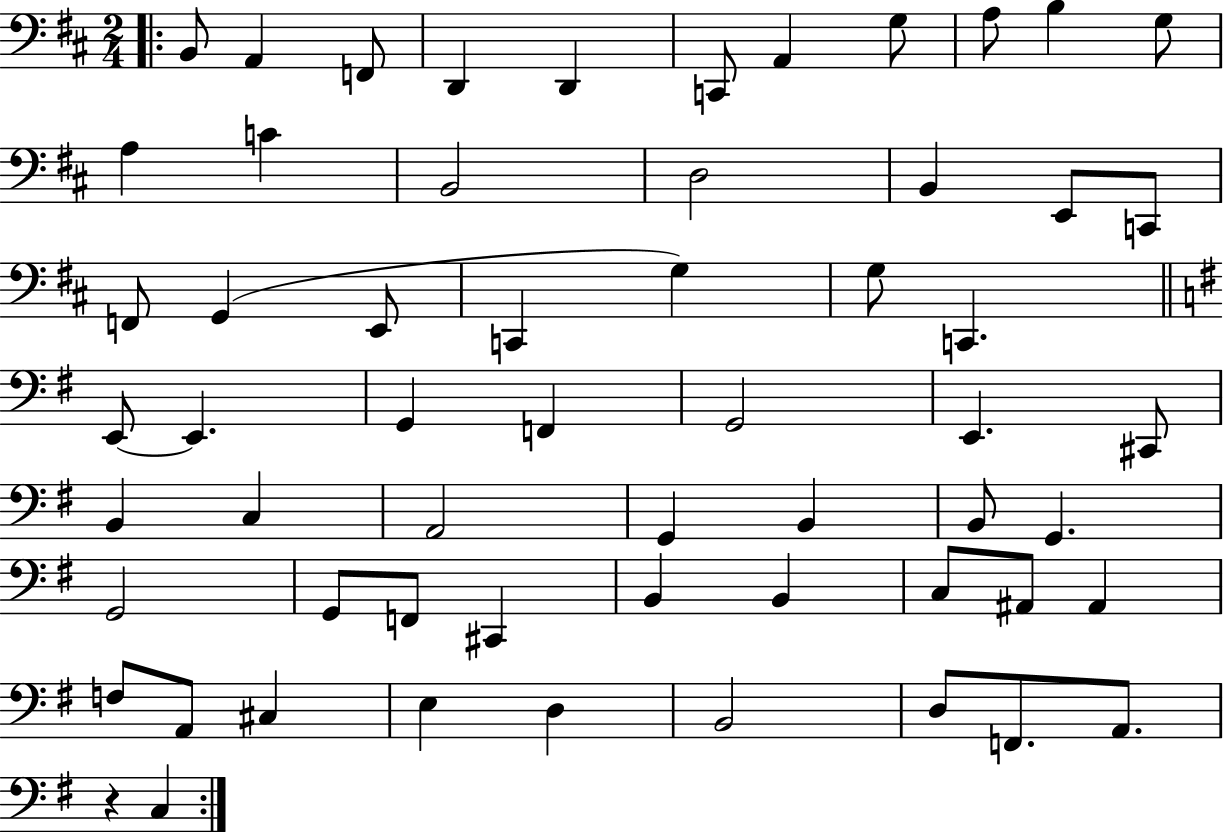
{
  \clef bass
  \numericTimeSignature
  \time 2/4
  \key d \major
  \repeat volta 2 { \bar ".|:" b,8 a,4 f,8 | d,4 d,4 | c,8 a,4 g8 | a8 b4 g8 | \break a4 c'4 | b,2 | d2 | b,4 e,8 c,8 | \break f,8 g,4( e,8 | c,4 g4) | g8 c,4. | \bar "||" \break \key e \minor e,8~ e,4. | g,4 f,4 | g,2 | e,4. cis,8 | \break b,4 c4 | a,2 | g,4 b,4 | b,8 g,4. | \break g,2 | g,8 f,8 cis,4 | b,4 b,4 | c8 ais,8 ais,4 | \break f8 a,8 cis4 | e4 d4 | b,2 | d8 f,8. a,8. | \break r4 c4 | }
}